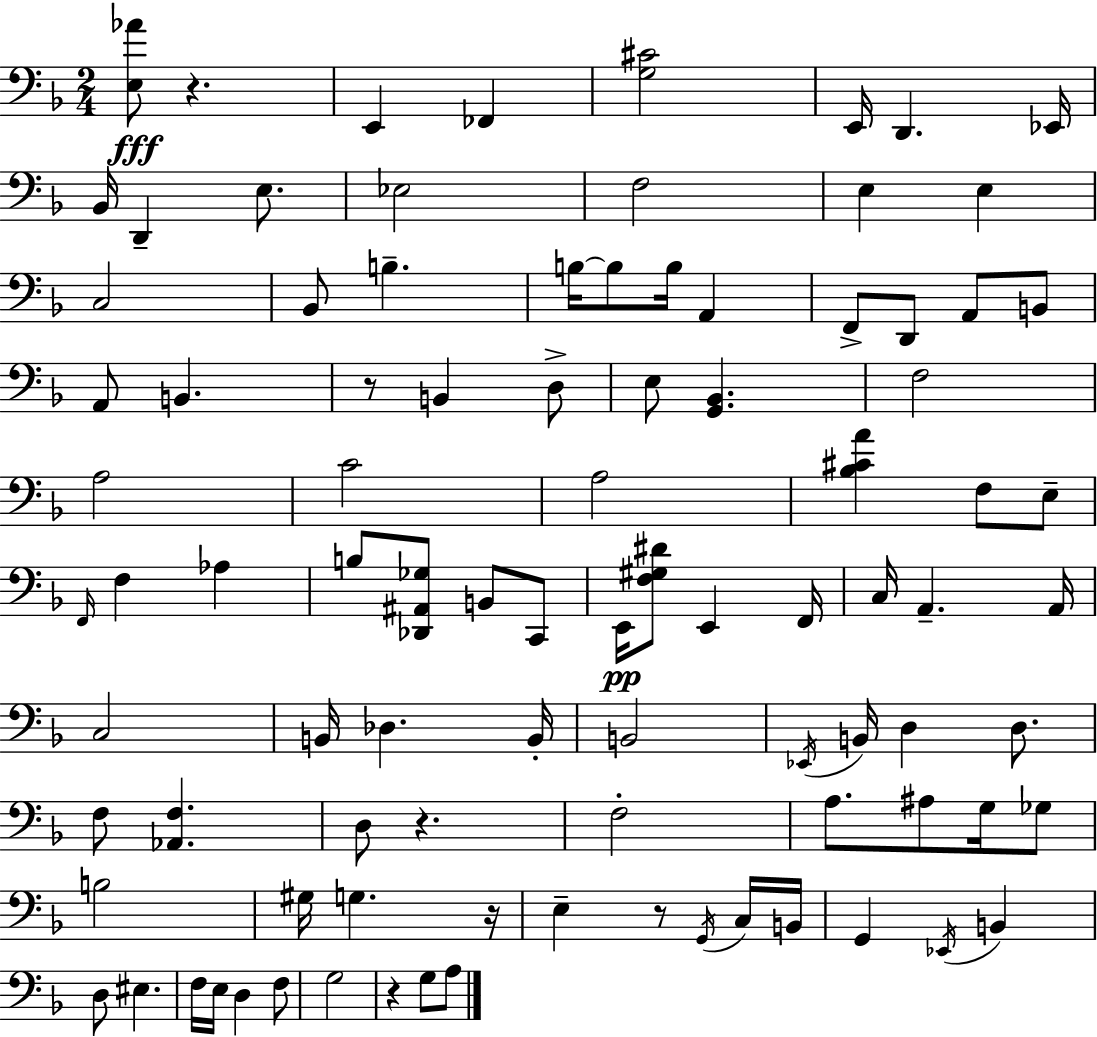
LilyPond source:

{
  \clef bass
  \numericTimeSignature
  \time 2/4
  \key d \minor
  <e aes'>8\fff r4. | e,4 fes,4 | <g cis'>2 | e,16 d,4. ees,16 | \break bes,16 d,4-- e8. | ees2 | f2 | e4 e4 | \break c2 | bes,8 b4.-- | b16~ b8 b16 a,4 | f,8-> d,8 a,8 b,8 | \break a,8 b,4. | r8 b,4 d8-> | e8 <g, bes,>4. | f2 | \break a2 | c'2 | a2 | <bes cis' a'>4 f8 e8-- | \break \grace { f,16 } f4 aes4 | b8 <des, ais, ges>8 b,8 c,8 | e,16\pp <f gis dis'>8 e,4 f,16 | c16 a,4.-- a,16 | \break c2 | b,16 des4. b,16-. | b,2 | \acciaccatura { ees,16 } b,16 d4 d8. | \break f8 <aes, f>4. | d8 r4. | f2-. | a8. ais8 g16 ges8 | \break b2 | gis16 g4. r16 | e4-- r8 \acciaccatura { g,16 } c16 b,16 | g,4 \acciaccatura { ees,16 } b,4 | \break d8 eis4. | f16 e16 d4 f8 | g2 | r4 g8 a8 | \break \bar "|."
}